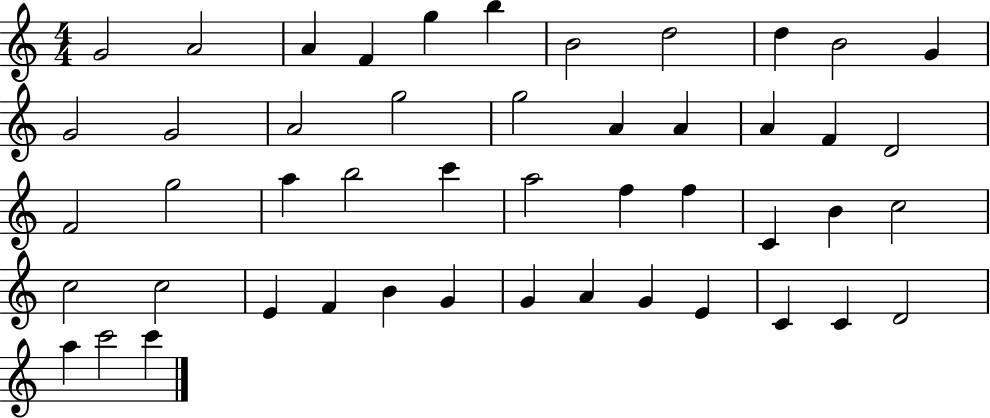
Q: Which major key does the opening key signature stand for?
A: C major